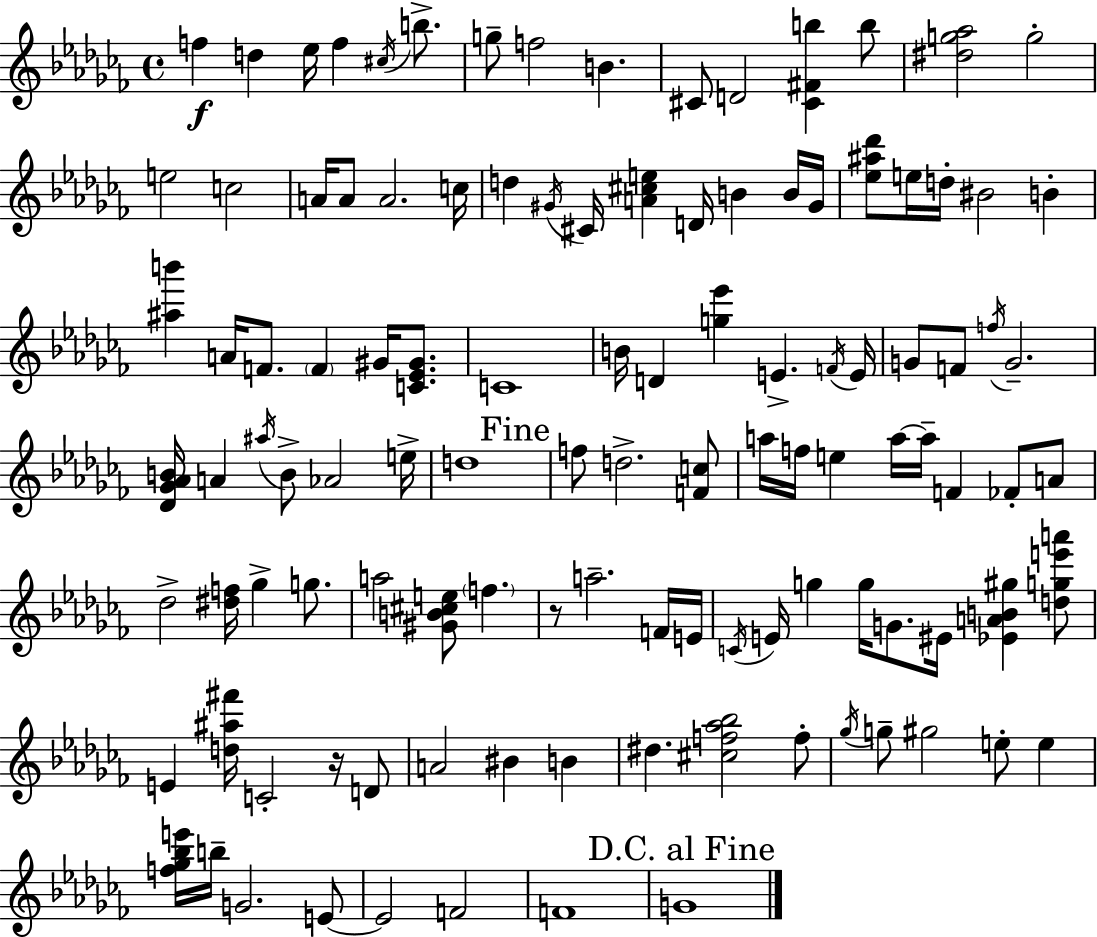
{
  \clef treble
  \time 4/4
  \defaultTimeSignature
  \key aes \minor
  f''4\f d''4 ees''16 f''4 \acciaccatura { cis''16 } b''8.-> | g''8-- f''2 b'4. | cis'8 d'2 <cis' fis' b''>4 b''8 | <dis'' g'' aes''>2 g''2-. | \break e''2 c''2 | a'16 a'8 a'2. c''16 | d''4 \acciaccatura { gis'16 } cis'16 <a' cis'' e''>4 d'16 b'4 b'16 gis'16 | <ees'' ais'' des'''>8 e''16 d''16-. bis'2 b'4-. | \break <ais'' b'''>4 a'16 f'8. \parenthesize f'4 gis'16 <c' ees' gis'>8. | c'1 | b'16 d'4 <g'' ees'''>4 e'4.-> \acciaccatura { f'16 } e'16 | g'8 f'8 \acciaccatura { f''16 } g'2.-- | \break <des' ges' aes' b'>16 a'4 \acciaccatura { ais''16 } b'8-> aes'2 e''16-> | d''1 | \once \override Score.RehearsalMark.break-visibility = #begin-of-line-invisible \once \override Score.RehearsalMark.self-alignment-X = #RIGHT \mark "Fine" f''8 d''2.-> <f' c''>8 | a''16 f''16 e''4 a''16~ a''16-- f'4 fes'8-. a'8 | \break des''2-> <dis'' f''>16 ges''4-> g''8. | a''2 <gis' b' cis'' e''>8 \parenthesize f''4. | r8 a''2.-- f'16 e'16 | \acciaccatura { c'16 } e'16 g''4 g''16 g'8. eis'16 <ees' a' b' gis''>4 <d'' g'' e''' a'''>8 | \break e'4 <d'' ais'' fis'''>16 c'2-. r16 d'8 | a'2 bis'4 b'4 | dis''4. <cis'' f'' aes'' bes''>2 f''8-. | \acciaccatura { ges''16 } g''8-- gis''2 e''8-. e''4 | \break <f'' ges'' bes'' e'''>16 b''16-- g'2. e'8~ | e'2 f'2 | f'1 | g'1 | \break \once \override Score.RehearsalMark.break-visibility = #begin-of-line-invisible \once \override Score.RehearsalMark.self-alignment-X = #RIGHT \mark "D.C. al Fine" \bar "|."
}